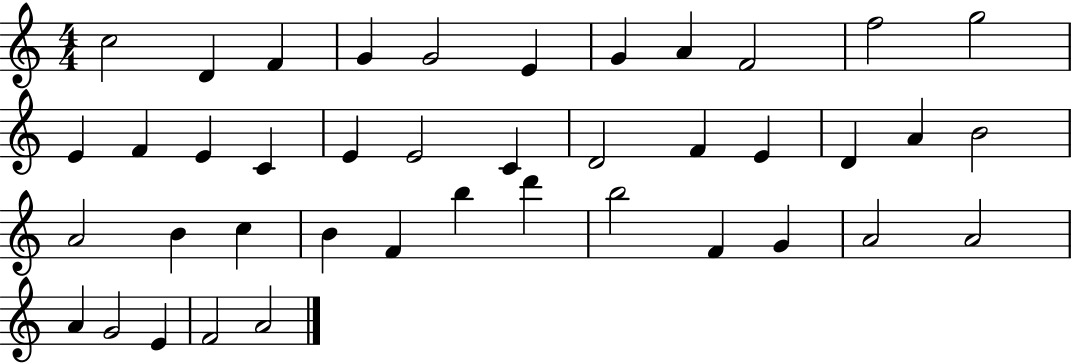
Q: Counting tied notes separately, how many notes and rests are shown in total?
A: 41